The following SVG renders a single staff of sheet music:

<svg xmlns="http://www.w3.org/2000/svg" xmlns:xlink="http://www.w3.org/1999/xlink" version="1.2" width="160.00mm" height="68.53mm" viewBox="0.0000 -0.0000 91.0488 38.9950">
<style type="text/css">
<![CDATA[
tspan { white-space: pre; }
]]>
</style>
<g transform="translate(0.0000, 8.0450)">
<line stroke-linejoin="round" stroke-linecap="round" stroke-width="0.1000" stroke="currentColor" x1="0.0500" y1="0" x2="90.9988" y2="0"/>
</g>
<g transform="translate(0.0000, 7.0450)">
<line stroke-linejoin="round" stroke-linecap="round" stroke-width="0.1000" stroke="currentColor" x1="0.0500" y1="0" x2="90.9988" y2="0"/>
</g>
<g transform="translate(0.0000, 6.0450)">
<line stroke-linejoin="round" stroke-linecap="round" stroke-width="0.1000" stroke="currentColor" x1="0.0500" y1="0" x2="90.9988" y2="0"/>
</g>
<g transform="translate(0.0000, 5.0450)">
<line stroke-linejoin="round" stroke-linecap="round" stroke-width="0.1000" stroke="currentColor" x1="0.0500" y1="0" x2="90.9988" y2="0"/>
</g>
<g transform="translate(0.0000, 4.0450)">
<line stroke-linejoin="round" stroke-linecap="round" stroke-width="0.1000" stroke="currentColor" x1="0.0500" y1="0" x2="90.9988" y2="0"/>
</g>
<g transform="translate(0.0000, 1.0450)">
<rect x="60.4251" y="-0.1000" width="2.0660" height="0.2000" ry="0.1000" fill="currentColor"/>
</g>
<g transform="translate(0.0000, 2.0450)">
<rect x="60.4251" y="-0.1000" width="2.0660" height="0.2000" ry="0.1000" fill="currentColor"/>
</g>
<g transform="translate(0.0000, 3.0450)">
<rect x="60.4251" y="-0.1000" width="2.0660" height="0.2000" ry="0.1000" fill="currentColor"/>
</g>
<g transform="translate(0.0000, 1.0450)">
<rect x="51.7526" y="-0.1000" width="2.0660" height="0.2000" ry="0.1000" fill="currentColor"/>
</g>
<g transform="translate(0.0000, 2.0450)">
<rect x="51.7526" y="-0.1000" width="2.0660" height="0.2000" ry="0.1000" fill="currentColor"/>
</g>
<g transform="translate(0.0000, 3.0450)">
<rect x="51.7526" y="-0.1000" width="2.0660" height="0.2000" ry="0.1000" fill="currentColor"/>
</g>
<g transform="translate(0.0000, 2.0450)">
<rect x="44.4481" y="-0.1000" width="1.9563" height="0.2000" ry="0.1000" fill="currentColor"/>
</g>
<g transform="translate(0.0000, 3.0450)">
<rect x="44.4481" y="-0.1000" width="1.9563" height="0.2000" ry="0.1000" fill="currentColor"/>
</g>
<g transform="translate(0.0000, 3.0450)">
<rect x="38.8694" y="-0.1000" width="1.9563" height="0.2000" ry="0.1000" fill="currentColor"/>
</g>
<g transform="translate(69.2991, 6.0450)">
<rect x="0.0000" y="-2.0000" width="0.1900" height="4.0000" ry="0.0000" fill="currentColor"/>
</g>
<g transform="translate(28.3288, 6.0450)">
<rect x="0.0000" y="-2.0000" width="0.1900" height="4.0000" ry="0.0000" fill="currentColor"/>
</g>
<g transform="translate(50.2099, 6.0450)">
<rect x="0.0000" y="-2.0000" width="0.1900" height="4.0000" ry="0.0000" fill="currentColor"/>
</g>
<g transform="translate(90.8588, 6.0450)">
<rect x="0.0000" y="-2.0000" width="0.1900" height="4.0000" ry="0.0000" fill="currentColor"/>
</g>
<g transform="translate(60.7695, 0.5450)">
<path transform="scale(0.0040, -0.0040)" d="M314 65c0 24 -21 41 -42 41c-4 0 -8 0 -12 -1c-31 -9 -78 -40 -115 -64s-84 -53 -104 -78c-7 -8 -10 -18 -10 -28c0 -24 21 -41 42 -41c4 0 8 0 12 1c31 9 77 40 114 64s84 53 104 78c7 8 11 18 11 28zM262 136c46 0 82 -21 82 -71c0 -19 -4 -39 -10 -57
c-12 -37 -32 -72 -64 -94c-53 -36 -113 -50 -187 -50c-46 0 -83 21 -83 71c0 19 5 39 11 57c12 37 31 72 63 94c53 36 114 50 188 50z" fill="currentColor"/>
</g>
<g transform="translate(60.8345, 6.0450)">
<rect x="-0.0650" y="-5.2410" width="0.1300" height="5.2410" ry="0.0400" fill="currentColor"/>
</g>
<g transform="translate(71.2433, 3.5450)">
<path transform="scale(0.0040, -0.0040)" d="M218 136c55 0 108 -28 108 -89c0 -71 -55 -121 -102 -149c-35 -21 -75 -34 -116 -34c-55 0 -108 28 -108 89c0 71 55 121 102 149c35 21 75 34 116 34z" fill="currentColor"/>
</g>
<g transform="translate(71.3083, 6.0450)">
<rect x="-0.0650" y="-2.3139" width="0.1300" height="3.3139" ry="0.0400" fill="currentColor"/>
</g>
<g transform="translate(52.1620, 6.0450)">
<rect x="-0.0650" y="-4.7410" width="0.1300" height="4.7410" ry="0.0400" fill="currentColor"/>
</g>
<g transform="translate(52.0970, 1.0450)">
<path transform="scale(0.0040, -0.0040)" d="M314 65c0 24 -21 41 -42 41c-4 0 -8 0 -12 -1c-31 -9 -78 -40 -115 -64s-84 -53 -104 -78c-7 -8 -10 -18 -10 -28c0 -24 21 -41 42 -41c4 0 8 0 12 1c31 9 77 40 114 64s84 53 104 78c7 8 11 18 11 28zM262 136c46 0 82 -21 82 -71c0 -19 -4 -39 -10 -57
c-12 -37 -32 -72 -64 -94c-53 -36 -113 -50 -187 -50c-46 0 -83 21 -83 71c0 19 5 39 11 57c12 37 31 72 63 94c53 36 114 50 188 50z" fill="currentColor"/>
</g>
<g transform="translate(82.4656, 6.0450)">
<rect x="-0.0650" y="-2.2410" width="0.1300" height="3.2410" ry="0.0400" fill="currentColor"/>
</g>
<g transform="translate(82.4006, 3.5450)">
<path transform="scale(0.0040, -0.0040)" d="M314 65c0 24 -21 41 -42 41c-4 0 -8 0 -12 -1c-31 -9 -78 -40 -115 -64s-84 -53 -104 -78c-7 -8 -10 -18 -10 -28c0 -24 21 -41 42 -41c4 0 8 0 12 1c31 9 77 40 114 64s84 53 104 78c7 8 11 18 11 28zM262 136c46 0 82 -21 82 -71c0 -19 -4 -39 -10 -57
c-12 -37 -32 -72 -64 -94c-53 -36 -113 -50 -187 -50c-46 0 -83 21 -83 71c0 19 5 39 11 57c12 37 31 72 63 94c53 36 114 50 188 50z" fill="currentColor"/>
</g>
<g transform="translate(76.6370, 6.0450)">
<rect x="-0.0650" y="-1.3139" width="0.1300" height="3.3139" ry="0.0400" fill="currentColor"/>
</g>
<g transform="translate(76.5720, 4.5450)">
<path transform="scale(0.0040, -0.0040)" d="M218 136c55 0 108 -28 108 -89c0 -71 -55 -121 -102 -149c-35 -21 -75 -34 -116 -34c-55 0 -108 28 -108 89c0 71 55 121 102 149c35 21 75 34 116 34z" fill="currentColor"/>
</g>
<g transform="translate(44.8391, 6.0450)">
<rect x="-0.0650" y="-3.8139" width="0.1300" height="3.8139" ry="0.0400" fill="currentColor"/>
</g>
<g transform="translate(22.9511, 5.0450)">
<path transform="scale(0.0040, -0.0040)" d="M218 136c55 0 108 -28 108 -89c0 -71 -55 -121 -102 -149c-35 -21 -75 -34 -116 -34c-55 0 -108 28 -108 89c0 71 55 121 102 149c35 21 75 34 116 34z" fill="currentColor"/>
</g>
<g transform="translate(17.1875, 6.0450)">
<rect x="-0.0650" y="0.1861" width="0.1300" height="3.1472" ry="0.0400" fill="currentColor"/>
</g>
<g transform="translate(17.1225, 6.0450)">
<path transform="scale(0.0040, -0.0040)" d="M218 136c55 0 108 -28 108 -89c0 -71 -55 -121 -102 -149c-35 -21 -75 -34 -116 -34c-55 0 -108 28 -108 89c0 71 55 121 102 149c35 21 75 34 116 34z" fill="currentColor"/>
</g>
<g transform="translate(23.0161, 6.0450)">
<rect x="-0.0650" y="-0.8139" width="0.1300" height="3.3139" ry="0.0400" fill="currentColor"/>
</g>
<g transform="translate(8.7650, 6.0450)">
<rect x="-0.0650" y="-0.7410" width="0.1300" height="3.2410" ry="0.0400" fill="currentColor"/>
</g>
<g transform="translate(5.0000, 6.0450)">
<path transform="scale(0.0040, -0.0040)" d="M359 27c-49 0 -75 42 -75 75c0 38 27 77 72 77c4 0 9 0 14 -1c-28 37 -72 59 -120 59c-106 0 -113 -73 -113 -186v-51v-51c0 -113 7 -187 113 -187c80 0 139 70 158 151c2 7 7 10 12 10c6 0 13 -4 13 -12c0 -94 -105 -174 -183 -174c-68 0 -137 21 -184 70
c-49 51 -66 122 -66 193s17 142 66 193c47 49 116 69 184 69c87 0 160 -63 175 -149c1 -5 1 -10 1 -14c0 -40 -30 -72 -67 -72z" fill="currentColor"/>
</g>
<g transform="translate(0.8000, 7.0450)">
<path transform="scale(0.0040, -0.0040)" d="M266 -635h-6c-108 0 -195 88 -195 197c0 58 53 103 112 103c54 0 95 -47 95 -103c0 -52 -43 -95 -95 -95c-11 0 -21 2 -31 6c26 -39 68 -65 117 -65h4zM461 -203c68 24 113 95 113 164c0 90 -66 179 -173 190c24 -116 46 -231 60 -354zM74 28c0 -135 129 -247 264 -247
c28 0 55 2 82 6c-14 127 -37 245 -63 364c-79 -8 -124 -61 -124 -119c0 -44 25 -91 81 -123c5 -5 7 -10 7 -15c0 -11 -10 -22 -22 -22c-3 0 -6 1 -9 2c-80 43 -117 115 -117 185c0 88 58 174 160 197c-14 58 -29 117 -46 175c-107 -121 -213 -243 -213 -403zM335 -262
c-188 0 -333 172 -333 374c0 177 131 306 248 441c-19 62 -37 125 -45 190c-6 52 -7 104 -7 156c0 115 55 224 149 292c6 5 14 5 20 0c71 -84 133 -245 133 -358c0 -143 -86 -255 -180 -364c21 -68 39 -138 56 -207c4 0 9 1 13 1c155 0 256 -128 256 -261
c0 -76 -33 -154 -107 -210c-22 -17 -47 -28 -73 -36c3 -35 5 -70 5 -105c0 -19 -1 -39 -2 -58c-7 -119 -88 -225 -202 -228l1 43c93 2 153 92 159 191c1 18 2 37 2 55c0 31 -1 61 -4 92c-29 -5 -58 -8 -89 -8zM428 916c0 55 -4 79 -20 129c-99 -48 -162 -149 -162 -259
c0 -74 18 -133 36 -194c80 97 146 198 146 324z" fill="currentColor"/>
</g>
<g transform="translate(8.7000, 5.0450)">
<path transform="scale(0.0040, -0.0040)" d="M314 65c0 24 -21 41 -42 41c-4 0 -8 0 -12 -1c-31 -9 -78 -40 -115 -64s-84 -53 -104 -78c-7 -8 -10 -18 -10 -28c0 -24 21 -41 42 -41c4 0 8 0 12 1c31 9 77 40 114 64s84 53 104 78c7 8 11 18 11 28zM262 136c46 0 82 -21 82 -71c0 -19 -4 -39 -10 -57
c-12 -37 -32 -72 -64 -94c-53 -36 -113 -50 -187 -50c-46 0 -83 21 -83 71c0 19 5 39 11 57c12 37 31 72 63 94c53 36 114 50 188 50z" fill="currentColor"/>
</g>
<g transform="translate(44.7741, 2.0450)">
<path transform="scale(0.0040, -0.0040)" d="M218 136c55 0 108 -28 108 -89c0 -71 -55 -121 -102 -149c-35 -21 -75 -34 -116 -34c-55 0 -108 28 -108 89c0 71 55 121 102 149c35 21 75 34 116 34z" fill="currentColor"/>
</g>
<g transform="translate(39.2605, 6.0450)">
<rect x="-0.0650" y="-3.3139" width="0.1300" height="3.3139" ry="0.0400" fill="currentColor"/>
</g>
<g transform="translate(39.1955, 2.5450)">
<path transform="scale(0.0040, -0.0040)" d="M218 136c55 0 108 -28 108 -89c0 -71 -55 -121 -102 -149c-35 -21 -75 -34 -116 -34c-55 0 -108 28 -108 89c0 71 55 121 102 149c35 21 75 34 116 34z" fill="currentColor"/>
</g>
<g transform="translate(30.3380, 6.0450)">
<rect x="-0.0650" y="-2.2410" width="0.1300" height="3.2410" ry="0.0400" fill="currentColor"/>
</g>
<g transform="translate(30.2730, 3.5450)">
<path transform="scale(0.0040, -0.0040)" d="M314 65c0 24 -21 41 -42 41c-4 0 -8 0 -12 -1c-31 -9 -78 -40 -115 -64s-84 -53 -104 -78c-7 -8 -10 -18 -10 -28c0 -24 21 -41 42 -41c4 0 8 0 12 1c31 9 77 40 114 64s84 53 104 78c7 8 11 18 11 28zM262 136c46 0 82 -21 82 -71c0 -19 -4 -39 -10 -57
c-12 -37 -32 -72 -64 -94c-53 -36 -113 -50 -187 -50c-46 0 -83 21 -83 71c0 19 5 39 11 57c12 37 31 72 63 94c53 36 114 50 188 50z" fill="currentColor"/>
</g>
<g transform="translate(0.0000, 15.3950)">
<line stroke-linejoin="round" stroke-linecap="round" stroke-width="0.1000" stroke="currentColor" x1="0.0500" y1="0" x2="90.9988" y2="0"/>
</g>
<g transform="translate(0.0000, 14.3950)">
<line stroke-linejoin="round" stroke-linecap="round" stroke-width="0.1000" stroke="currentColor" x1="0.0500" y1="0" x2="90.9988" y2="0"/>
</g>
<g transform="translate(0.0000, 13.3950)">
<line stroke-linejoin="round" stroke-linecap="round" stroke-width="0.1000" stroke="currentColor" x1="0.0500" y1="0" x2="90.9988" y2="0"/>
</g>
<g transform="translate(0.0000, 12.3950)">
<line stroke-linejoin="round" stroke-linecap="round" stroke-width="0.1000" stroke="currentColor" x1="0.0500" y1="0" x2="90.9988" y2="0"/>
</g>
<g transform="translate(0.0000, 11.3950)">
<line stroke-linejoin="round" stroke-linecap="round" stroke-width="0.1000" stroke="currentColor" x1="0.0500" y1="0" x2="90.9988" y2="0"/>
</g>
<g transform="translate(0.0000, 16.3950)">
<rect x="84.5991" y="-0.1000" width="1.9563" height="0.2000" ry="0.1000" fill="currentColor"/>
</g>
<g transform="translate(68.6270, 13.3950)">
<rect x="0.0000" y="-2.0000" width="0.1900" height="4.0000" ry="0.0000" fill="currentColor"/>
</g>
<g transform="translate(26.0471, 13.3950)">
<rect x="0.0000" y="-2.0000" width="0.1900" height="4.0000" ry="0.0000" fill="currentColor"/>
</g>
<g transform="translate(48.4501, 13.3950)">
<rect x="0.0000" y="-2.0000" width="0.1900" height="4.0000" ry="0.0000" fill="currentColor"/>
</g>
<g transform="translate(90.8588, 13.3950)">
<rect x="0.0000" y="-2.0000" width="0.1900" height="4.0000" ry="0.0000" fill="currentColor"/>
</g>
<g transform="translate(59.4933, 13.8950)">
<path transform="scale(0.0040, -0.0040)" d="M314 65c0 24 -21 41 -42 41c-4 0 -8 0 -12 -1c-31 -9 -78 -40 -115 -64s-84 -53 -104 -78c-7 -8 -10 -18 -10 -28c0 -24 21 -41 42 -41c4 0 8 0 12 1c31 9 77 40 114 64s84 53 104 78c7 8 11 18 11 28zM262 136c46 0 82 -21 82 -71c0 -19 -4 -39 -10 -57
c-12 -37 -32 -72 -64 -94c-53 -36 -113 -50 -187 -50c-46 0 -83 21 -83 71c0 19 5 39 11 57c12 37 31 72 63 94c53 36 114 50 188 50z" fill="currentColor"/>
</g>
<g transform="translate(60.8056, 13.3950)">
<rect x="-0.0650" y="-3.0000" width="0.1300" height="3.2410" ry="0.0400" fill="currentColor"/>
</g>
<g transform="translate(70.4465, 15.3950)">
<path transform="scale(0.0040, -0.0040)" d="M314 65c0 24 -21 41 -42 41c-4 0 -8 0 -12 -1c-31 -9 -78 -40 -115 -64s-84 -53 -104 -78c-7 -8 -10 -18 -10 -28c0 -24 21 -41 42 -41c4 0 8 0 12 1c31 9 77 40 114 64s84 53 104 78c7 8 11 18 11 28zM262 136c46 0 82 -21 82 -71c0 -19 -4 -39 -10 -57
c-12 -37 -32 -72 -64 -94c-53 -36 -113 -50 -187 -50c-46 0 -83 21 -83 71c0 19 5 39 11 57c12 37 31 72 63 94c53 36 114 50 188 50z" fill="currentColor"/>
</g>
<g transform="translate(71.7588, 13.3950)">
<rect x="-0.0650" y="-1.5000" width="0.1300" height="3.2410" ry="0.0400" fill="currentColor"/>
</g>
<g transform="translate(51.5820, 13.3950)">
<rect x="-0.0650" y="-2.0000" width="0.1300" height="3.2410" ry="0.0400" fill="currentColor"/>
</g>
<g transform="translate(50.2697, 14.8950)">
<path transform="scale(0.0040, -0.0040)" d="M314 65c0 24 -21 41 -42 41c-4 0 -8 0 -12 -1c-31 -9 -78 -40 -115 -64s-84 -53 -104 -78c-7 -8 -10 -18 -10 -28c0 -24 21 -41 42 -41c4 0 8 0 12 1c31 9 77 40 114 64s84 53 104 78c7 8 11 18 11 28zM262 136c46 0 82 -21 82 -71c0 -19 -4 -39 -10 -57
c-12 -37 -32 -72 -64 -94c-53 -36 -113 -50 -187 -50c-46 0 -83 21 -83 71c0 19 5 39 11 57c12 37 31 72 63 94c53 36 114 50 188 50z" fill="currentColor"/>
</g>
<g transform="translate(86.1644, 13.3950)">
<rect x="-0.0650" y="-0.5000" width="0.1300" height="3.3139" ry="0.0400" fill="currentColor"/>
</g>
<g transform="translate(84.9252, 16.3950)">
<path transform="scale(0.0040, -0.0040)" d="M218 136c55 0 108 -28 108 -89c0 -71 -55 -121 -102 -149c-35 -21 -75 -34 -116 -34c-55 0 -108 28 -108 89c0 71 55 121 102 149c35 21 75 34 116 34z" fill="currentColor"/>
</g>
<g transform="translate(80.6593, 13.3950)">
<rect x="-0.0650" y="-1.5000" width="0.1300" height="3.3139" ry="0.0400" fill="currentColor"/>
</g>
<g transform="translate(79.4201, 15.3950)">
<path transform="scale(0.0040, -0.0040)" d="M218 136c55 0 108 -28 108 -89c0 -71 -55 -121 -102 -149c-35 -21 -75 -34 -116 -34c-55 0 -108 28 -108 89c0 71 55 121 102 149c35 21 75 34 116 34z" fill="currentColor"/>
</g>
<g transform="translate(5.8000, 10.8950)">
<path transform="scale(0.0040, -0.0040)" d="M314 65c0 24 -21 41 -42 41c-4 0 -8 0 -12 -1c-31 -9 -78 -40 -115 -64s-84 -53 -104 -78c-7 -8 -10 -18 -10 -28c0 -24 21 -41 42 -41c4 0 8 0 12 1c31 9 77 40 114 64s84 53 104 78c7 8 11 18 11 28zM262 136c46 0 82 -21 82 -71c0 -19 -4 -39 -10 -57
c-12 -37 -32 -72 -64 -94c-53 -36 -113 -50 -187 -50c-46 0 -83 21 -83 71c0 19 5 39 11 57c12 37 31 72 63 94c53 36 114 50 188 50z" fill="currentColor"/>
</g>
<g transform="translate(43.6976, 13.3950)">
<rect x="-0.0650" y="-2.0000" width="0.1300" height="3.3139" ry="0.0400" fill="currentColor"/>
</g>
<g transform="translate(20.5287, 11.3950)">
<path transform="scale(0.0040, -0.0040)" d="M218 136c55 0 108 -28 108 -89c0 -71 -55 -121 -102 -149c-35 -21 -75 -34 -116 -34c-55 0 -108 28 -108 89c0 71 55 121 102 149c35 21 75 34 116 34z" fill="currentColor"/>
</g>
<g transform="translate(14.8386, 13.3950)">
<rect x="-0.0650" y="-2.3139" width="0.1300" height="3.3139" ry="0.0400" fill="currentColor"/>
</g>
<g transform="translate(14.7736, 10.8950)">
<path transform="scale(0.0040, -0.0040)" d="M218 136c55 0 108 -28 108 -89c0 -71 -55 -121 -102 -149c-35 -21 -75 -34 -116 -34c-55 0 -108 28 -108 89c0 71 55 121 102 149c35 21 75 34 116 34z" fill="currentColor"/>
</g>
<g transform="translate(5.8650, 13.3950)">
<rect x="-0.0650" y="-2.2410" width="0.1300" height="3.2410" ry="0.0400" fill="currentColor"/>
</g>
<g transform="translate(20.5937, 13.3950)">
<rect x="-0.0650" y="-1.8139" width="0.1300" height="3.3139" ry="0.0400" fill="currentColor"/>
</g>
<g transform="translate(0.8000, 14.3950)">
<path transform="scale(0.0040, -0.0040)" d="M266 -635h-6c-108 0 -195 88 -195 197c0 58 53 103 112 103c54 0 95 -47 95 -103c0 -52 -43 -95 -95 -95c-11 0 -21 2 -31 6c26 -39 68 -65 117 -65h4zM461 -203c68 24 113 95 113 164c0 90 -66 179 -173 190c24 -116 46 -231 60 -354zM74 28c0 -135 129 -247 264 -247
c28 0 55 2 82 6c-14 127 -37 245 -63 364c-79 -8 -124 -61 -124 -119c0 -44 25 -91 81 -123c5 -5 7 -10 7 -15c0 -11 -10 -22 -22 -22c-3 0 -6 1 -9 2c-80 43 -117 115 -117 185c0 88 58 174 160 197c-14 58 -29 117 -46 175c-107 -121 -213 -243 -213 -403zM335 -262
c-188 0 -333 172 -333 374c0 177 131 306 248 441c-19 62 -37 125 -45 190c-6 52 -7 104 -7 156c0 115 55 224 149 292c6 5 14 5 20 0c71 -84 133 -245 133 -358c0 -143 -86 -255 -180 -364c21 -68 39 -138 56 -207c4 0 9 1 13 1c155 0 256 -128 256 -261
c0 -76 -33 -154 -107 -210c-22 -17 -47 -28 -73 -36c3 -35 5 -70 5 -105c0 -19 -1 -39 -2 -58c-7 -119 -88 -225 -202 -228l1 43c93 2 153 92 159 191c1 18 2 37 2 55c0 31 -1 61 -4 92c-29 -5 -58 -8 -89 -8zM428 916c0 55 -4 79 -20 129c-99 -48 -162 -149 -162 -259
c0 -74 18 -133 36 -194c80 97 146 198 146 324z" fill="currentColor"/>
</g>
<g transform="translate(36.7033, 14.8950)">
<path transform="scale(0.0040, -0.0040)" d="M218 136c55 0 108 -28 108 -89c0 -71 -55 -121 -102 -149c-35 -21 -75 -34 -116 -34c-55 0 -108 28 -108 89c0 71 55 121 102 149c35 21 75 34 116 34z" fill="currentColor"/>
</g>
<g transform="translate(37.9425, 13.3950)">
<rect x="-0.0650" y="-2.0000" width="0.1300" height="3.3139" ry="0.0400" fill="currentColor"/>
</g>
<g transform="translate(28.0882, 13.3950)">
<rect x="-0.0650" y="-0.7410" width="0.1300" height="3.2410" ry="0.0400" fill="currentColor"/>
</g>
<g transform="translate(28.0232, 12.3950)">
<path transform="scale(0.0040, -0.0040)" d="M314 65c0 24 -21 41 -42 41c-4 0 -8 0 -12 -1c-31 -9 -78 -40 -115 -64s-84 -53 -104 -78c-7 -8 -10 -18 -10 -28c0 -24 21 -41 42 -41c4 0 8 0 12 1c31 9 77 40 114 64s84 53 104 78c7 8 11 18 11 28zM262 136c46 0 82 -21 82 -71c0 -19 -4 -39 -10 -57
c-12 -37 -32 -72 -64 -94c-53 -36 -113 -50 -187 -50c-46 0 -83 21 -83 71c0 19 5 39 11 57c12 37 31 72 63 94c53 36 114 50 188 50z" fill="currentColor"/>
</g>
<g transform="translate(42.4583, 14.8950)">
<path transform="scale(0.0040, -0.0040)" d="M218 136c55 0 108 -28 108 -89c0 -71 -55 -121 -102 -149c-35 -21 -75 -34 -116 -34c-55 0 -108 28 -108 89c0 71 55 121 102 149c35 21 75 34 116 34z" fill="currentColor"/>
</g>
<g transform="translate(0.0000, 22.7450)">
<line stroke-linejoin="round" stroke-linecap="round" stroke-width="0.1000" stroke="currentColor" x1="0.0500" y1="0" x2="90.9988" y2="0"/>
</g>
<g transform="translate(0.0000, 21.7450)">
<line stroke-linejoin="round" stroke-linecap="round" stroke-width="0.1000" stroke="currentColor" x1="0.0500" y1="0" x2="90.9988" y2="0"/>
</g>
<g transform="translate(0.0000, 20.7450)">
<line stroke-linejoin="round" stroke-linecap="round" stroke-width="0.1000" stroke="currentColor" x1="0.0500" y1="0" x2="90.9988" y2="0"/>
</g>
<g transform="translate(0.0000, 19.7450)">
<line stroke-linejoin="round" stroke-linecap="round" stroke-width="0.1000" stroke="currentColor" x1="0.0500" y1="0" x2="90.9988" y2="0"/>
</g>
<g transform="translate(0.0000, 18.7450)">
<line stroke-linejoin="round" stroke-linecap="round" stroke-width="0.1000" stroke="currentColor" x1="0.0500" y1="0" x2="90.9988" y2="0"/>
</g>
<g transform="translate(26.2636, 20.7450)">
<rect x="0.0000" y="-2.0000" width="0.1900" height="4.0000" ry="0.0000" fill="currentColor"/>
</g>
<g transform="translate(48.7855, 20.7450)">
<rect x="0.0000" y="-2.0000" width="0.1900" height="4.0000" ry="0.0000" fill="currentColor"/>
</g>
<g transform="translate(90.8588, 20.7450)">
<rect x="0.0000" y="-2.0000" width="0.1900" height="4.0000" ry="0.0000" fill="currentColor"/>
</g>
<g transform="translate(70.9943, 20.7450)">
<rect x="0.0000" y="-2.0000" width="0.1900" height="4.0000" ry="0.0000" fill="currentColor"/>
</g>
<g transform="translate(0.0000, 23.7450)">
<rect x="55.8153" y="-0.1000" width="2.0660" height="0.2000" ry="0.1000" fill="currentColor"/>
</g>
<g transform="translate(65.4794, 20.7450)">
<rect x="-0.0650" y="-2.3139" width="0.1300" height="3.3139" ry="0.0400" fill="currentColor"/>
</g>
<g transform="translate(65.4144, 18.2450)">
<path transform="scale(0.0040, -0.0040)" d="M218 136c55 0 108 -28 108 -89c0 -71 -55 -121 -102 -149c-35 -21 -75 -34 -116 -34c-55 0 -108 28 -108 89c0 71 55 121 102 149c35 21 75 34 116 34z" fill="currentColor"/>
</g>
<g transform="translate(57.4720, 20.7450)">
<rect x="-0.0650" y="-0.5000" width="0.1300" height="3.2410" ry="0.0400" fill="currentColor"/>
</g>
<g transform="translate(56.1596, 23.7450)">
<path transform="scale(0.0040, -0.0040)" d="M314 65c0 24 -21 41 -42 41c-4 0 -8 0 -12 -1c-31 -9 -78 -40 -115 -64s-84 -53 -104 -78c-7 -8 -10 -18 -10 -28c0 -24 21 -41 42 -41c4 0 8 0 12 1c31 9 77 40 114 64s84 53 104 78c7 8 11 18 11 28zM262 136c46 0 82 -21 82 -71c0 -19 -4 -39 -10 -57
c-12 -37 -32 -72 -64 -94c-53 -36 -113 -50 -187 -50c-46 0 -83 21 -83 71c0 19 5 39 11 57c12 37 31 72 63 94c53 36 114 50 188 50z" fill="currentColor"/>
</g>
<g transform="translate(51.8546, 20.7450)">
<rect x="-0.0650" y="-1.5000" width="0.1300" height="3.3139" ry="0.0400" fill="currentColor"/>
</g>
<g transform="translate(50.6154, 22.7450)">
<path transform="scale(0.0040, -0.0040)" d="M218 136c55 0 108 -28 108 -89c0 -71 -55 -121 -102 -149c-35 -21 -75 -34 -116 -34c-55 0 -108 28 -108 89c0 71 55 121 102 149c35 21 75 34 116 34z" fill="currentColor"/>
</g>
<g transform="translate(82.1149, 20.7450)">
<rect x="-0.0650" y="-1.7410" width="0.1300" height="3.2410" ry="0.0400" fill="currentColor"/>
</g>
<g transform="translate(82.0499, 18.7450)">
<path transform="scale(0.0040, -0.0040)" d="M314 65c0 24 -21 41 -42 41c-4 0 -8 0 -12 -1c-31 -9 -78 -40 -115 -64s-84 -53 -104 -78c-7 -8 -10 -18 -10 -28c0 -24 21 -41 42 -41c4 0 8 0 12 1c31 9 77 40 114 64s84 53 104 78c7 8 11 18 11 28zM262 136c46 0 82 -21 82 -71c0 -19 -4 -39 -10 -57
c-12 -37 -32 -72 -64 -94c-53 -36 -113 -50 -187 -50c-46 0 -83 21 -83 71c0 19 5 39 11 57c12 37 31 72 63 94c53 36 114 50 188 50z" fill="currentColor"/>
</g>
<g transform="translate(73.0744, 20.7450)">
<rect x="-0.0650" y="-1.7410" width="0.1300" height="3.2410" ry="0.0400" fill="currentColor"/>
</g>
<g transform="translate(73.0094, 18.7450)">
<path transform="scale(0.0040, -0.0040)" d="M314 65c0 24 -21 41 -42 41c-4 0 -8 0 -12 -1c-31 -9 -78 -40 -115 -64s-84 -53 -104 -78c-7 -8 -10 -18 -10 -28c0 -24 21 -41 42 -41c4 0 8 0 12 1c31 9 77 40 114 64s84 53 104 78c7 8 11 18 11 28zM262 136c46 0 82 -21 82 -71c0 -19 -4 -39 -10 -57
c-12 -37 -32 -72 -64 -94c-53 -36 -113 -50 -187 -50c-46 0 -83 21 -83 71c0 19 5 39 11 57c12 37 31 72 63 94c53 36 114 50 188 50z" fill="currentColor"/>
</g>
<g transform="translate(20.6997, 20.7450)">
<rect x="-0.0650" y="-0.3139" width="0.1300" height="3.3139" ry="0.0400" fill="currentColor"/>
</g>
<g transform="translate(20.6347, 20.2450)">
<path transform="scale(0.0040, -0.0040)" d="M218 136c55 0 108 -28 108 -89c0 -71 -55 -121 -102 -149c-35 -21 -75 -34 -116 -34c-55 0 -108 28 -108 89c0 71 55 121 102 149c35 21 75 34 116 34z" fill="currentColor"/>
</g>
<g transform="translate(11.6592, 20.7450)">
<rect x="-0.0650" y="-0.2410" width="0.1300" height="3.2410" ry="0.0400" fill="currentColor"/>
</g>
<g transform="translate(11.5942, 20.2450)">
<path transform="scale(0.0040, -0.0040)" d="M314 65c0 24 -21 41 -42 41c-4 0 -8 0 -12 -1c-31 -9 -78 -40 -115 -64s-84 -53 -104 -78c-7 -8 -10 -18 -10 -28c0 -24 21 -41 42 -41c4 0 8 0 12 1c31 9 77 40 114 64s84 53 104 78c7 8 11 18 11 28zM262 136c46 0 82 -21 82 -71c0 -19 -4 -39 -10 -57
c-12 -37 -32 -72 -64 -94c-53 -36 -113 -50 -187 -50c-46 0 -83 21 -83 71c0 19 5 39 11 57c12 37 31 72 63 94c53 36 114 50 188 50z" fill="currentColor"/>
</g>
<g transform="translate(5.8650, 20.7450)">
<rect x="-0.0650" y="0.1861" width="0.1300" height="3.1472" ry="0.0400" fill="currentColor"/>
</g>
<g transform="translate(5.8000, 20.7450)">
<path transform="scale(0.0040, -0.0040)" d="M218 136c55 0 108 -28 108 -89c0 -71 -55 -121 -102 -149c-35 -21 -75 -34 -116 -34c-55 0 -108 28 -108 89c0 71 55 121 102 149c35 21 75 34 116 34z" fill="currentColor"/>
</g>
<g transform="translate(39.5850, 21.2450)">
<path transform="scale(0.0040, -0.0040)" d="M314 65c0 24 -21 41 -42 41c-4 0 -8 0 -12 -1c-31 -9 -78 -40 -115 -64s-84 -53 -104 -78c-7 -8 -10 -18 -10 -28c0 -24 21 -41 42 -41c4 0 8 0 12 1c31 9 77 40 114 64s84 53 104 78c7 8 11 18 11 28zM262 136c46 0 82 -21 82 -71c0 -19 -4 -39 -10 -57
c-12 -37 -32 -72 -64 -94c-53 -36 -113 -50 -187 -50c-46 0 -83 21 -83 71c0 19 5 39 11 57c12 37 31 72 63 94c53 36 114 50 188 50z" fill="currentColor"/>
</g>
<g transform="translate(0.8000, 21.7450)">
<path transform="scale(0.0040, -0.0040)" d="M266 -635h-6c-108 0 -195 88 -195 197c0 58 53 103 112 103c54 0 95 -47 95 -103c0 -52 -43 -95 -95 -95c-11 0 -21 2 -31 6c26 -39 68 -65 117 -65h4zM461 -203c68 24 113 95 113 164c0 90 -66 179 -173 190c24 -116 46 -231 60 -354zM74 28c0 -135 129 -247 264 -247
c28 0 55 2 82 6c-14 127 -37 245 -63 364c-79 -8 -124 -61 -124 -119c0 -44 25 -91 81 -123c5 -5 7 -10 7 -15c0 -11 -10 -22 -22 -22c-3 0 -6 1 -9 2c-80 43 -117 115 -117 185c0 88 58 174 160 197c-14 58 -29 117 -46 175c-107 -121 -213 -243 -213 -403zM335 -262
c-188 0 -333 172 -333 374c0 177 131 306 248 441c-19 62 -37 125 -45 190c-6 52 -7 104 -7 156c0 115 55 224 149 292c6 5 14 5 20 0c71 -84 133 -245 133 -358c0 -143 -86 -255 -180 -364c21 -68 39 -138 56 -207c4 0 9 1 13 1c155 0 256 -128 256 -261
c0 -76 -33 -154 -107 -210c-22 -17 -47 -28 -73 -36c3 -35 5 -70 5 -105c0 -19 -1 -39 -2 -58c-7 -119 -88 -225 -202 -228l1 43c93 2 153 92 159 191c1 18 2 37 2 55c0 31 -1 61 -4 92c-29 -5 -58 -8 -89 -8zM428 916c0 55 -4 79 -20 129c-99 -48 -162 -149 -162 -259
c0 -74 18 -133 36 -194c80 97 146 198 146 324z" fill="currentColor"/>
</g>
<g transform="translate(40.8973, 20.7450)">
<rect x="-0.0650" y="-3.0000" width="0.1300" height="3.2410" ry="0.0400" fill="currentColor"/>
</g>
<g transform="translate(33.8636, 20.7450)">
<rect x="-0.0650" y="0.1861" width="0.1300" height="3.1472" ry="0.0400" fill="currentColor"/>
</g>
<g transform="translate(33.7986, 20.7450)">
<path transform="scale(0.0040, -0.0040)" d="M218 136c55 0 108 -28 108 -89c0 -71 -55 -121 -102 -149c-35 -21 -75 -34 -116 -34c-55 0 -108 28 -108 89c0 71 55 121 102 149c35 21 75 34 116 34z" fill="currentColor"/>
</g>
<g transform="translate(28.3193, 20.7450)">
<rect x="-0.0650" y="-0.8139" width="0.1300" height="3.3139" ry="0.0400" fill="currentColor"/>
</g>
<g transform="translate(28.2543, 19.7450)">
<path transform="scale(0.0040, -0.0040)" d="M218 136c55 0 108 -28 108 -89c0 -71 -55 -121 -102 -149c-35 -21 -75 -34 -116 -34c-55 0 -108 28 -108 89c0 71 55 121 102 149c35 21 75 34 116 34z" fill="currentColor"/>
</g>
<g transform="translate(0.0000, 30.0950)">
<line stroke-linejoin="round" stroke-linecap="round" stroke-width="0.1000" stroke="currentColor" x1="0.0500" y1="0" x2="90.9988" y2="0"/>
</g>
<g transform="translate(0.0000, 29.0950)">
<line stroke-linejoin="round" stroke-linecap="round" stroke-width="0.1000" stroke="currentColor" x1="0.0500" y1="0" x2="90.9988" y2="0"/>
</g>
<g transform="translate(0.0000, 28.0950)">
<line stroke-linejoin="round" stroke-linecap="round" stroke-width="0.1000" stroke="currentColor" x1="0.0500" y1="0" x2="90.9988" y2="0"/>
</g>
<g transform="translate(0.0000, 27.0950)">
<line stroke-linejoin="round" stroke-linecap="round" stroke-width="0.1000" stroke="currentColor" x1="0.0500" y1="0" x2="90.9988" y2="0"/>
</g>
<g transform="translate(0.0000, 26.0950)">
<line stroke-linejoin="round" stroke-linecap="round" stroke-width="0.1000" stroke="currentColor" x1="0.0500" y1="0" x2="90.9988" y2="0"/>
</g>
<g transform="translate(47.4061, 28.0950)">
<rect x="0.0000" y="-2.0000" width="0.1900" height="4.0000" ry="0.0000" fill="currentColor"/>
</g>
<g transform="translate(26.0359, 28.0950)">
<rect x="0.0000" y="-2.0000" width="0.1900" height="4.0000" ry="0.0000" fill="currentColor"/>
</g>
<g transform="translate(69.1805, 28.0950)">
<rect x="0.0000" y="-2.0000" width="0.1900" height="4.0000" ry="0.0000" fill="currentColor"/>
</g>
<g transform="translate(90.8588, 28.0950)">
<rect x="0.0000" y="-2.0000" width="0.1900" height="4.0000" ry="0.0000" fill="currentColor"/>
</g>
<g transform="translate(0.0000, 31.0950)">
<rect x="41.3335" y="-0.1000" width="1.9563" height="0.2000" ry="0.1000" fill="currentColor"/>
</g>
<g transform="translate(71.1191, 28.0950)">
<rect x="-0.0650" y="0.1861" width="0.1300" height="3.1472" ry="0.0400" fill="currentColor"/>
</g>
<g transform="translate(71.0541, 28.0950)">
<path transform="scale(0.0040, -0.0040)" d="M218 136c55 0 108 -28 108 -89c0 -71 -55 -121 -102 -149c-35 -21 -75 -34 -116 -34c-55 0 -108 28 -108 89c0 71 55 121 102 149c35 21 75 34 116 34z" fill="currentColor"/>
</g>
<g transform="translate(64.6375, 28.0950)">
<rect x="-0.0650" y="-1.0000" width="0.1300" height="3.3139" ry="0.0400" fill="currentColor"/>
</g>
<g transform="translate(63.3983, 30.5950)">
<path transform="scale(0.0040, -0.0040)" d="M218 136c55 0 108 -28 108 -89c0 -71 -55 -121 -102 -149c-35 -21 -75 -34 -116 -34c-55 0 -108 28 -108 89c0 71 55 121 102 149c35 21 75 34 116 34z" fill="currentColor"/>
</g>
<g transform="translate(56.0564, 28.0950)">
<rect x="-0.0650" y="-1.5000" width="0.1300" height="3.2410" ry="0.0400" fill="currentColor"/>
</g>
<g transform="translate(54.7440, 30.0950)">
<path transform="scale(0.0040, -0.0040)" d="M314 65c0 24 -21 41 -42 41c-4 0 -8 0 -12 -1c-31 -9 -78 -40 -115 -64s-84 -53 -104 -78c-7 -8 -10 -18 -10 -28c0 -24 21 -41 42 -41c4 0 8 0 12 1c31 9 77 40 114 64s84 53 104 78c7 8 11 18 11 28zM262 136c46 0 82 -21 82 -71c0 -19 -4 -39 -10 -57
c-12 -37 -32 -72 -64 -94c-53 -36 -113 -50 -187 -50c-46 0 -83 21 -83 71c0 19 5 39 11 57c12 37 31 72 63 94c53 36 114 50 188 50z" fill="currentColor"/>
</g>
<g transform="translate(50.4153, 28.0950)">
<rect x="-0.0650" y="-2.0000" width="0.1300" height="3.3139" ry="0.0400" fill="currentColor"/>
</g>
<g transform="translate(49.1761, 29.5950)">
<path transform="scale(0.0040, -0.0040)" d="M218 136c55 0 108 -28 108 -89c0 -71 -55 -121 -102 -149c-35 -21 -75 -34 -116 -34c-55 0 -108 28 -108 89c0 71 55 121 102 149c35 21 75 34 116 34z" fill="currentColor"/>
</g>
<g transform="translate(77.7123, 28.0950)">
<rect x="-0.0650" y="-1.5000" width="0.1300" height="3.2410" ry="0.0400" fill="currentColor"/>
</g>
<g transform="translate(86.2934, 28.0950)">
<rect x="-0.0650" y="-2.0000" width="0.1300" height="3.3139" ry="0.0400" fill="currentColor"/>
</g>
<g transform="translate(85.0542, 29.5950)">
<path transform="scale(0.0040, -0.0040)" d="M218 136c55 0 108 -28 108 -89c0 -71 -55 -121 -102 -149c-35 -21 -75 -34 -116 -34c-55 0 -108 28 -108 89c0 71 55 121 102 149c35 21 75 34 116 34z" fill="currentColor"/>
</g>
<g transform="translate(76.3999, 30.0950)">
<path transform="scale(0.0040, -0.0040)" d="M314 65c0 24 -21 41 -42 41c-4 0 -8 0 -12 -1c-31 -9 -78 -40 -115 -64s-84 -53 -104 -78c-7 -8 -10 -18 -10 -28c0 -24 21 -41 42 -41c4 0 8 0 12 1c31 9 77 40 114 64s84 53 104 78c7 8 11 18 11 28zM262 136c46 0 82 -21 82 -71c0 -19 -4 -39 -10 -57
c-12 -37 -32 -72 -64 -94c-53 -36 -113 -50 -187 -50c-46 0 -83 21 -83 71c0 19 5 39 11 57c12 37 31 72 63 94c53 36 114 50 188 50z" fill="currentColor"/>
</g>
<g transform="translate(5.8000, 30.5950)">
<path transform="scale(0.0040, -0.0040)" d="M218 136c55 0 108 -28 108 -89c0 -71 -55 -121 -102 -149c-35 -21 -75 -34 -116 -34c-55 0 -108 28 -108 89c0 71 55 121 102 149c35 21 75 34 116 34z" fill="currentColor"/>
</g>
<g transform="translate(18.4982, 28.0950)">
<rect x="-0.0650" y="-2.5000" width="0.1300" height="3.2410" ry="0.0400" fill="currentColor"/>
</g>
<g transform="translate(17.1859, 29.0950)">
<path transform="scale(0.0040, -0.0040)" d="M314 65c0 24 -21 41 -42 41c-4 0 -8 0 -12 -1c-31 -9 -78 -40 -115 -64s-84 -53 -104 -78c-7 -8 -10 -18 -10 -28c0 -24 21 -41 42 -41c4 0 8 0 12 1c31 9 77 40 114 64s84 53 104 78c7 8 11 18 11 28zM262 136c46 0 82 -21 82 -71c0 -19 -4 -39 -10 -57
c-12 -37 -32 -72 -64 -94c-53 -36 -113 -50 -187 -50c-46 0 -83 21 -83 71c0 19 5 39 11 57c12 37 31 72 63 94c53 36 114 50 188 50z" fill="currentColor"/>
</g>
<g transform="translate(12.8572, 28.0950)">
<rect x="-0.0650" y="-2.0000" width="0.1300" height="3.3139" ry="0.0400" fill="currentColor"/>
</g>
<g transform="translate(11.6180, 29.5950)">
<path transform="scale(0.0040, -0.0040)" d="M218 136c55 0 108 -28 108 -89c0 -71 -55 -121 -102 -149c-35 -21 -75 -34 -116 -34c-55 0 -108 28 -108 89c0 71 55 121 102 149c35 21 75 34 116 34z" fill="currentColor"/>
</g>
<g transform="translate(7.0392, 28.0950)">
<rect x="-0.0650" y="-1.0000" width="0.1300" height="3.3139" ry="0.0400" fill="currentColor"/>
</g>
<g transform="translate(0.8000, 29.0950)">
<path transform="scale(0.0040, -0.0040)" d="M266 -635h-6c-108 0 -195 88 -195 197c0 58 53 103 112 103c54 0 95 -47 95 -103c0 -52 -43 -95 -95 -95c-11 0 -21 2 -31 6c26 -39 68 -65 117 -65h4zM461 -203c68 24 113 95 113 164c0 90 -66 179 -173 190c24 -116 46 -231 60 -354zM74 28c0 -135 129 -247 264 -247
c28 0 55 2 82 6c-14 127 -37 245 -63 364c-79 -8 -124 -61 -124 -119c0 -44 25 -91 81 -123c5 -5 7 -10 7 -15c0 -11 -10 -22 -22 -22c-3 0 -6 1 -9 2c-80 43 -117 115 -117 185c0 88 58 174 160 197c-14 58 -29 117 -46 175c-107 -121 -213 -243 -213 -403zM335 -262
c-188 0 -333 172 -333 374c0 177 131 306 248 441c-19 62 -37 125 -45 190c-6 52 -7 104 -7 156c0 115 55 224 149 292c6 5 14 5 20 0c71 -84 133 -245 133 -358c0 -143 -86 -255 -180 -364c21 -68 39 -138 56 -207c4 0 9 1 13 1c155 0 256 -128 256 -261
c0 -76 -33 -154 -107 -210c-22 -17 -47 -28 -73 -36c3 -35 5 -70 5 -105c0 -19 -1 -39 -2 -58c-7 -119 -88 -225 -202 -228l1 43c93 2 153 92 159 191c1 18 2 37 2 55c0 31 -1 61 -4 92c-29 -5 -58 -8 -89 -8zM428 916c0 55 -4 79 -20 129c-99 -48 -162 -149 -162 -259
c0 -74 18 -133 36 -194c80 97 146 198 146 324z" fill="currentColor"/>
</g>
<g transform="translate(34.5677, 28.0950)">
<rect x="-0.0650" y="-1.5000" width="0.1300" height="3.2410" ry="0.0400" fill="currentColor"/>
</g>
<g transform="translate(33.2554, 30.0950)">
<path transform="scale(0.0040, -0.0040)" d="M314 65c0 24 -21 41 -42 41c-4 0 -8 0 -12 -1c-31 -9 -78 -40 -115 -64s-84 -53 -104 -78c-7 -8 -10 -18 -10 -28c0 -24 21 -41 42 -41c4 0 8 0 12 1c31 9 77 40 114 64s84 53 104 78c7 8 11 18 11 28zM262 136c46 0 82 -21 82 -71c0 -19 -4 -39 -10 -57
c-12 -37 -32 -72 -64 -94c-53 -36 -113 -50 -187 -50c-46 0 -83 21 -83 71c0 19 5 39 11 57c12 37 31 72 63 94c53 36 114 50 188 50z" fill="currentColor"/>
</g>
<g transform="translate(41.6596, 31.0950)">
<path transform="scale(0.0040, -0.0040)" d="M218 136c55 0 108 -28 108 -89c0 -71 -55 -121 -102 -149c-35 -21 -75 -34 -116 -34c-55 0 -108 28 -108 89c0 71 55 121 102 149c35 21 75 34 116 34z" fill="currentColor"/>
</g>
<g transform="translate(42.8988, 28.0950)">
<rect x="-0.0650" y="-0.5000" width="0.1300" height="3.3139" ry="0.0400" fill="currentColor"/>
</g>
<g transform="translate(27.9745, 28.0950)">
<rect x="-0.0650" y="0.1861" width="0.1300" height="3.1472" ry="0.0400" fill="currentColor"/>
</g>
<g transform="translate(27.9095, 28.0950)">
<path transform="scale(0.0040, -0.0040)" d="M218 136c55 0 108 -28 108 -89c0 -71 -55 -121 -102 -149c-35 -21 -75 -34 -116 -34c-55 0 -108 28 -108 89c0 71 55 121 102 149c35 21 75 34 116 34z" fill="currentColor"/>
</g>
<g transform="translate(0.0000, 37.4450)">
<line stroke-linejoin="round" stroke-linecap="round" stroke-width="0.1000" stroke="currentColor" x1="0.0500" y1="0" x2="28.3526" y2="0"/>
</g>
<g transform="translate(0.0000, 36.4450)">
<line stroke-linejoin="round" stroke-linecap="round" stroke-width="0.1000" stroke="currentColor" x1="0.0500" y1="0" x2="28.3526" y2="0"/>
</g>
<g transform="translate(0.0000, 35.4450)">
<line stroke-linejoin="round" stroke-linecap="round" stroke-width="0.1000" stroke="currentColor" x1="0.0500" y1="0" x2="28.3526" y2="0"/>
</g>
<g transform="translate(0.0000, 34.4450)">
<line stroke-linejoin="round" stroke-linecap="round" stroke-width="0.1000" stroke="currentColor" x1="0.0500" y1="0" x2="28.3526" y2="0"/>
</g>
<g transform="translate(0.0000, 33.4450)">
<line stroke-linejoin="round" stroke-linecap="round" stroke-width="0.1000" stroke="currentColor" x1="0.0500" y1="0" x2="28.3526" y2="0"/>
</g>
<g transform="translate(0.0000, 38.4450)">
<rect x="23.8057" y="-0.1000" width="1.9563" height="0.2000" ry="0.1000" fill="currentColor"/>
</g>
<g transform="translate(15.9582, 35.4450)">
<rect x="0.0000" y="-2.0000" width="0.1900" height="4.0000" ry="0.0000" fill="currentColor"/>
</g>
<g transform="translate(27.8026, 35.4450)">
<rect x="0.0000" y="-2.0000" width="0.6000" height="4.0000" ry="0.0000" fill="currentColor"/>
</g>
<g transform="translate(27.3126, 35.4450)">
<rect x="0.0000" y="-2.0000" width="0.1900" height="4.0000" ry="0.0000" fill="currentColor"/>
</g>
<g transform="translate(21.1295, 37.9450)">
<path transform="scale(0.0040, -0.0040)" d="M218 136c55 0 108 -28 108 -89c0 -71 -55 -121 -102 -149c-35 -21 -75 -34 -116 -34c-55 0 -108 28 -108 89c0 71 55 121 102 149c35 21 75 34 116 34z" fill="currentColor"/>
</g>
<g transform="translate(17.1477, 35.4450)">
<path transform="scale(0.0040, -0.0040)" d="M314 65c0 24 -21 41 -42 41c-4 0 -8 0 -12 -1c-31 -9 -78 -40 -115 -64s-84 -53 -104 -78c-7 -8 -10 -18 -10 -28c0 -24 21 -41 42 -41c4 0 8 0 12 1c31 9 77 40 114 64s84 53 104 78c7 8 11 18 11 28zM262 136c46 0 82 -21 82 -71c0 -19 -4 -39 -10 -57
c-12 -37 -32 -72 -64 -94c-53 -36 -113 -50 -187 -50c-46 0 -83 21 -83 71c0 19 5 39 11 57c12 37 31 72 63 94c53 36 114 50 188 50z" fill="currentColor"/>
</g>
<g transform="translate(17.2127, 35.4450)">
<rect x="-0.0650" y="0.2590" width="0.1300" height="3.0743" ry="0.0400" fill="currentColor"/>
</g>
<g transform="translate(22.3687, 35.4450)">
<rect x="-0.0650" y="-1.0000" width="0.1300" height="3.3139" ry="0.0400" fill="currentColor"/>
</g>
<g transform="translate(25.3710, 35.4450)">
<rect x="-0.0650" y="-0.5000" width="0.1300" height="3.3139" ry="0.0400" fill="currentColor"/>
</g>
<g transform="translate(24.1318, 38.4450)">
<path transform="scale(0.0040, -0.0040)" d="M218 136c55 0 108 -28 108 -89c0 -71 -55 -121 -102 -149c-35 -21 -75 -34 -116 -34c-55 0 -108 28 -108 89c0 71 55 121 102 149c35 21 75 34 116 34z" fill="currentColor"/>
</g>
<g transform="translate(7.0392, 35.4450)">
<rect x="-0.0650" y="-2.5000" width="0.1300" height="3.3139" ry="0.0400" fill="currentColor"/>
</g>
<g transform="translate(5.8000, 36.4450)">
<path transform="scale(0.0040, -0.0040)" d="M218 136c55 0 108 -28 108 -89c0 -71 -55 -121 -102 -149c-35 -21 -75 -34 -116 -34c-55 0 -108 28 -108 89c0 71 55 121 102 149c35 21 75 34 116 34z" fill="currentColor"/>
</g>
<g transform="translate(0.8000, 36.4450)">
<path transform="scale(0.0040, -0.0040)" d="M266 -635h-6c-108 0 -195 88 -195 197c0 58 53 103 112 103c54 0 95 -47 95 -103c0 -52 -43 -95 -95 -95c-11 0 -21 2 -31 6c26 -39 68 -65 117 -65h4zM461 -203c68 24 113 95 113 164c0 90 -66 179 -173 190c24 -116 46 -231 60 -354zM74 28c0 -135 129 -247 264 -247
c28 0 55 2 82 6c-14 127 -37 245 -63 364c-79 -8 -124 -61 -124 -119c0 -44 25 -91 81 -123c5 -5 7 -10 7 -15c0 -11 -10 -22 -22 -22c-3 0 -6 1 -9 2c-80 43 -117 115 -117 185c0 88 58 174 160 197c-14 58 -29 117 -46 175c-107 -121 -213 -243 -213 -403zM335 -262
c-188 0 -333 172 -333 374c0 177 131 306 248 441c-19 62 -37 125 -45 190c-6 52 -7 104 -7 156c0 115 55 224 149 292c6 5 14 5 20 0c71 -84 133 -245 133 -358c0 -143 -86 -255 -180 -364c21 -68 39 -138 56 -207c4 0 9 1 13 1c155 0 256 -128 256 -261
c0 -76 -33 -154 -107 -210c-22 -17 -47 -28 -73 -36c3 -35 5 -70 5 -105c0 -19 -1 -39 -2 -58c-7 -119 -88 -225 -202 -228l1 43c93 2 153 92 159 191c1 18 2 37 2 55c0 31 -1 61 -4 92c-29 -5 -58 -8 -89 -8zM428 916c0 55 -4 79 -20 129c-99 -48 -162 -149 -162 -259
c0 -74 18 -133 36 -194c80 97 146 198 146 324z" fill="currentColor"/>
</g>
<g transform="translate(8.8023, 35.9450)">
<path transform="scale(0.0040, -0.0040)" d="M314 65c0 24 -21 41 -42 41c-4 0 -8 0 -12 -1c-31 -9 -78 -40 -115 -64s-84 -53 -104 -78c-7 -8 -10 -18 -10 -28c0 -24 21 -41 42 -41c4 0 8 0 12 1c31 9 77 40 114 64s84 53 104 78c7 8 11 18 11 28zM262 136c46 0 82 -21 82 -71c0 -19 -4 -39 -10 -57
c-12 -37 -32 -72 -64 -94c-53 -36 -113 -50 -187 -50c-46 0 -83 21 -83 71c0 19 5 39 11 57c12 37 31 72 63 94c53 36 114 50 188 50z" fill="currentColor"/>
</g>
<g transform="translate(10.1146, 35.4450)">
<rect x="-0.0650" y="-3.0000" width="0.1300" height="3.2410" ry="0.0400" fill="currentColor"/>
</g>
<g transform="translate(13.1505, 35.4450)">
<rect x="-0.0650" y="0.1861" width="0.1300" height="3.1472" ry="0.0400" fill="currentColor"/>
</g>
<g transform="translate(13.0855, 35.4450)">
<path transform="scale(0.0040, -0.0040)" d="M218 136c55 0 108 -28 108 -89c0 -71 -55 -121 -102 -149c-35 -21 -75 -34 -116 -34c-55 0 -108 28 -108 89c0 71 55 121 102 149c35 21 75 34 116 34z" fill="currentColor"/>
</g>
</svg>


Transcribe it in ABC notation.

X:1
T:
M:C
L:1/8
K:C
d4 B2 d2 | g4 b2 c'2 | e'4 f'4 | g2 e2 g4 |
g4 g2 f2 | d4 F2 F2 | F4 A4 | E4 E2 C2 |
B2 c4 c2 | d2 B2 A4 | E2 C4 g2 | f4 f4 |
D2 F2 G4 | B2 E4 C2 | F2 E4 D2 | B2 E4 F2 |
G2 A4 B2 | B4 D2 C2 |]